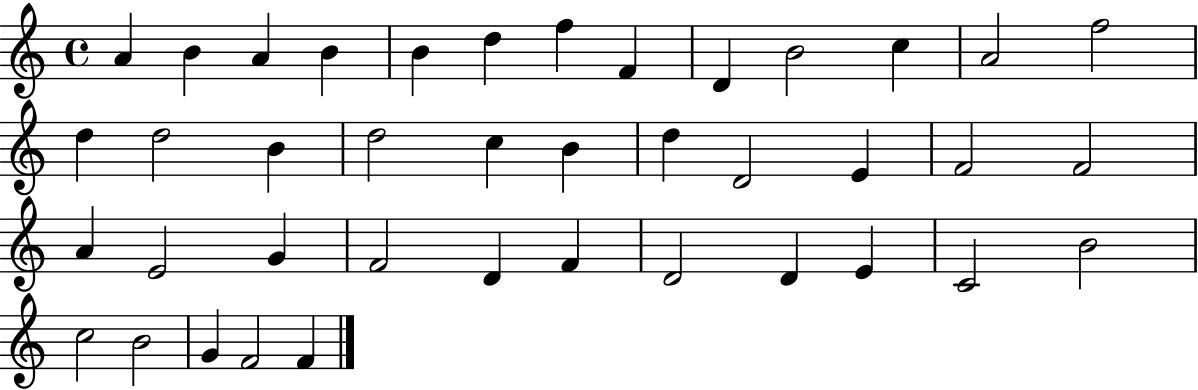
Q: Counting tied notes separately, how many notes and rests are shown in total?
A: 40